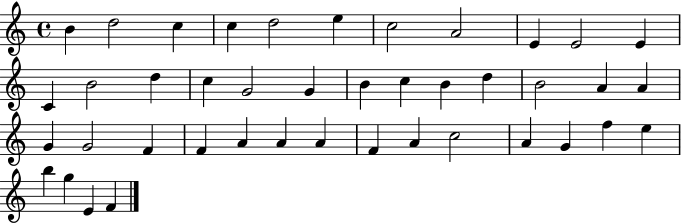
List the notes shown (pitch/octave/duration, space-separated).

B4/q D5/h C5/q C5/q D5/h E5/q C5/h A4/h E4/q E4/h E4/q C4/q B4/h D5/q C5/q G4/h G4/q B4/q C5/q B4/q D5/q B4/h A4/q A4/q G4/q G4/h F4/q F4/q A4/q A4/q A4/q F4/q A4/q C5/h A4/q G4/q F5/q E5/q B5/q G5/q E4/q F4/q